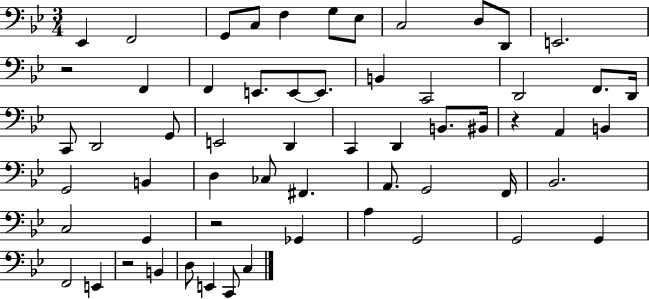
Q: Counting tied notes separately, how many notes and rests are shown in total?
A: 59